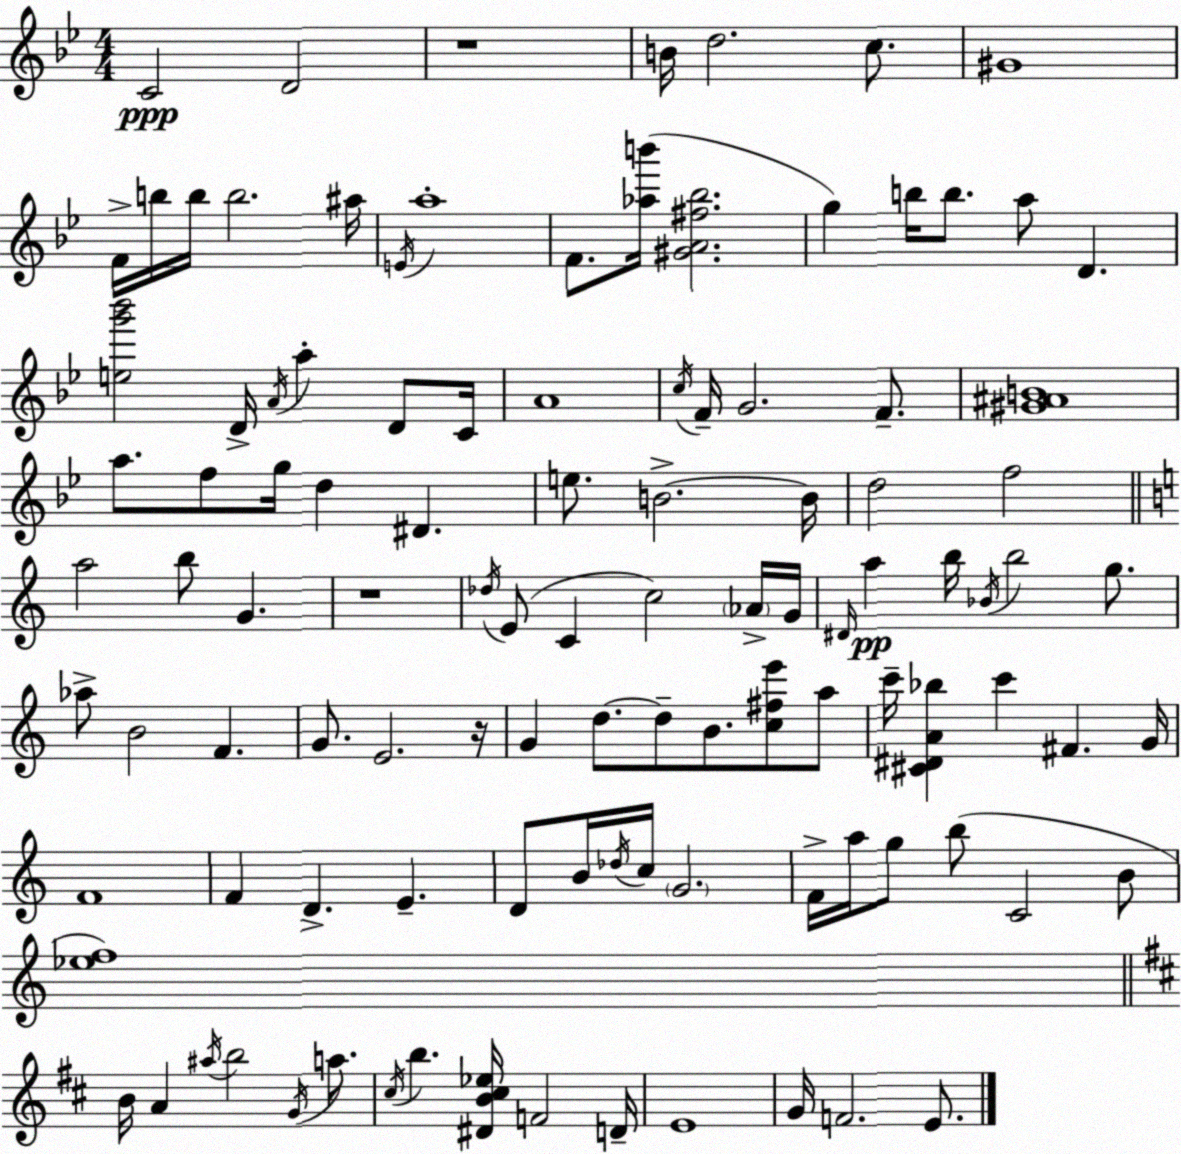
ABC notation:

X:1
T:
M:4/4
L:1/8
K:Gm
!ppp!C4 D4 | z8 | =B/2 d6 c3/2 | ^G8 |
!accent!F/2 =b/2 =b/2 =b6 ^a/2 | {/=E/2} .a8 | F3/2 ([_a=b']/2 [^G=A^f_b]6 | g2) =b/2 =b3/2 a D3 |
[=eg'b']4 !accent!D/2 {/A/2} .a2 D C/2 | A8 | {/c/2} !tenuto!F/2 G6 !tenuto!F3/2 | [^G^A=B]8 |
a3/2 f g/2 d2 ^D3 | =e3/2 !accent!=B6- =B/2 | d4 f4 ||
K:Am
a4 b G3 | z8 | {/_d/2} (E C2 c4) !accent!_A/2 G/2 | {^D/2} !pp!a2 b/2 {/_B/2} =b4 g3/2 |
!accent!_a B4 F3 | G3/2 E6 z/2 | G2 d3/2- !tenuto!d B3/2 [c^fe'] a | !tenuto!c'/2 [^C^DA_b]2 =c'2 ^F3 G/2 |
F8 | F2 !accent!D3 !tenuto!E3 | D B/2 {/_d/2} c/2 G6 | !accent!F/2 a/2 g (b C4 B |
[_ef]8) ||
K:Bm
B/2 A2 {/^a/2} b4 {/G/2} =a3/2 | {/c/2} b3 [^DBc_e]/2 =F4 !tenuto!=D/2 | E8 | G/2 =F6 E3/2 |]